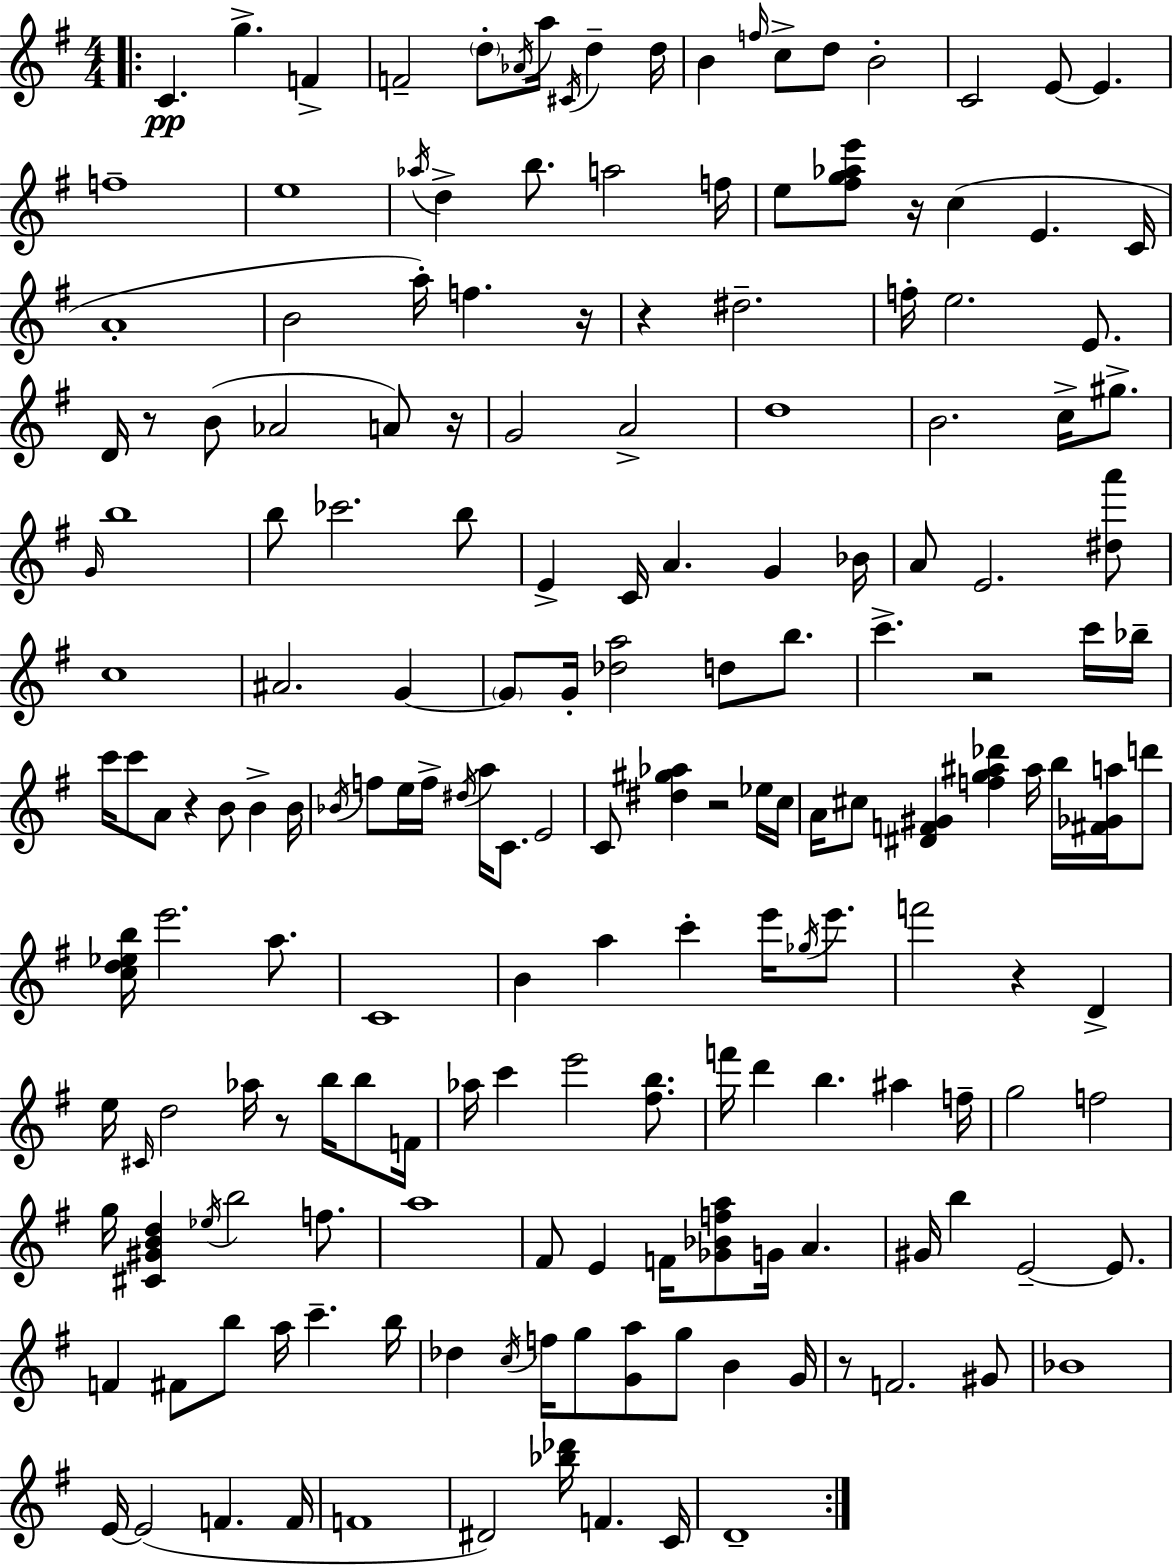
{
  \clef treble
  \numericTimeSignature
  \time 4/4
  \key e \minor
  \repeat volta 2 { \bar ".|:" c'4.\pp g''4.-> f'4-> | f'2-- \parenthesize d''8-. \acciaccatura { aes'16 } a''16 \acciaccatura { cis'16 } d''4-- d''16 | b'4 \grace { f''16 } c''8-> d''8 b'2-. | c'2 e'8~ e'4. | \break f''1-- | e''1 | \acciaccatura { aes''16 } d''4-> b''8. a''2 f''16 | e''8 <fis'' g'' aes'' e'''>8 r16 c''4( e'4. c'16 | \break a'1-. | b'2 a''16-.) f''4. r16 | r4 dis''2.-- | f''16-. e''2. e'8. | \break d'16 r8 b'8( aes'2 a'8) r16 | g'2 a'2-> | d''1 | b'2. c''16-> gis''8.-> | \break \grace { g'16 } b''1 | b''8 ces'''2. b''8 | e'4-> c'16 a'4. g'4 bes'16 | a'8 e'2. <dis'' a'''>8 | \break c''1 | ais'2. g'4~ | \parenthesize g'8 g'16-. <des'' a''>2 d''8 b''8. | c'''4.-> r2 c'''16 bes''16-- | \break c'''16 c'''8 a'8 r4 b'8 b'4-> b'16 | \acciaccatura { bes'16 } f''8 e''16 f''16-> \acciaccatura { dis''16 } a''16 c'8. e'2 | c'8 <dis'' gis'' aes''>4 r2 ees''16 c''16 | a'16 cis''8 <dis' f' gis'>4 <f'' g'' ais'' des'''>4 ais''16 b''16 <fis' ges' a''>16 d'''8 | \break <c'' d'' ees'' b''>16 e'''2. a''8. | c'1 | b'4 a''4 c'''4-. e'''16 \acciaccatura { ges''16 } e'''8. | f'''2 r4 d'4-> | \break e''16 \grace { cis'16 } d''2 aes''16 r8 b''16 b''8 f'16 | aes''16 c'''4 e'''2 <fis'' b''>8. | f'''16 d'''4 b''4. ais''4 f''16-- | g''2 f''2 | \break g''16 <cis' gis' b' d''>4 \acciaccatura { ees''16 } b''2 f''8. | a''1 | fis'8 e'4 f'16 <ges' bes' f'' a''>8 g'16 a'4. | gis'16 b''4 e'2--~ e'8. | \break f'4 fis'8 b''8 a''16 c'''4.-- b''16 | des''4 \acciaccatura { c''16 } f''16 g''8 <g' a''>8 g''8 b'4 g'16 | r8 f'2. gis'8 | bes'1 | \break e'16~ e'2( f'4. f'16 | f'1 | dis'2) <bes'' des'''>16 f'4. c'16 | d'1-- | \break }
}